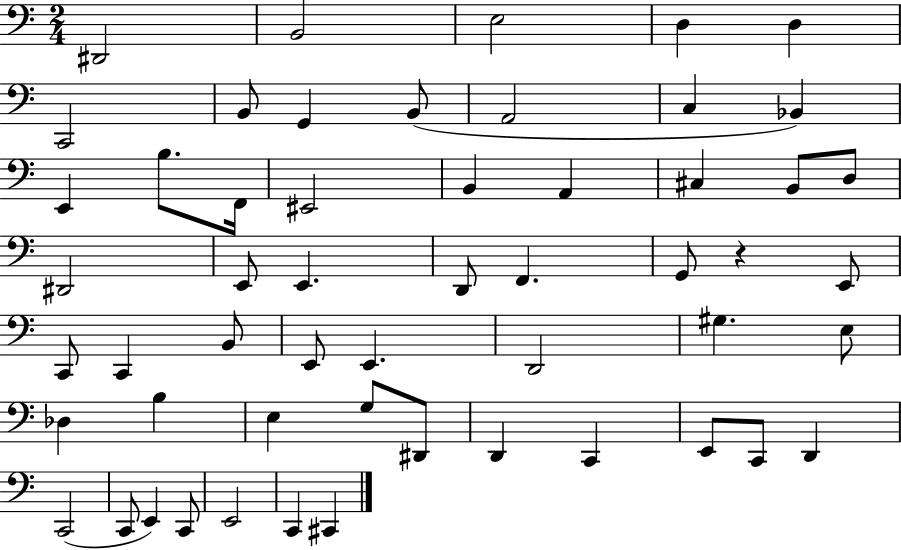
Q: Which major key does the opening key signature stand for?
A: C major